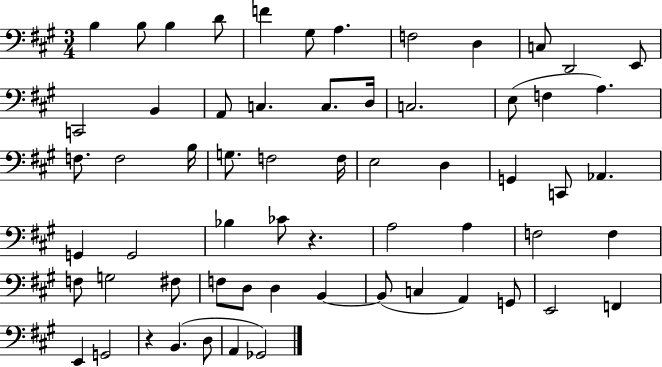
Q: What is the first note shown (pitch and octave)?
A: B3